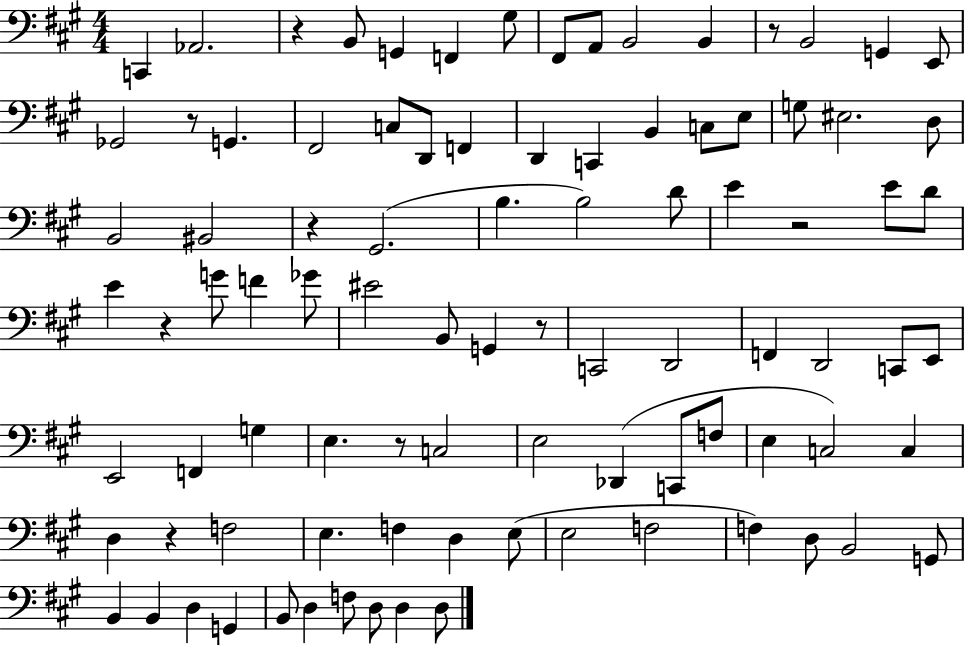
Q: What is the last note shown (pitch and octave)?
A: D3